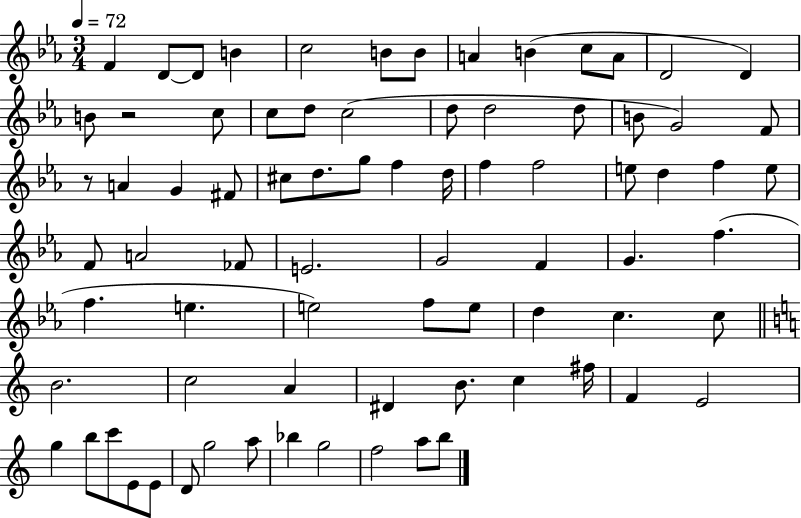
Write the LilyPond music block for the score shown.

{
  \clef treble
  \numericTimeSignature
  \time 3/4
  \key ees \major
  \tempo 4 = 72
  f'4 d'8~ d'8 b'4 | c''2 b'8 b'8 | a'4 b'4( c''8 a'8 | d'2 d'4) | \break b'8 r2 c''8 | c''8 d''8 c''2( | d''8 d''2 d''8 | b'8 g'2) f'8 | \break r8 a'4 g'4 fis'8 | cis''8 d''8. g''8 f''4 d''16 | f''4 f''2 | e''8 d''4 f''4 e''8 | \break f'8 a'2 fes'8 | e'2. | g'2 f'4 | g'4. f''4.( | \break f''4. e''4. | e''2) f''8 e''8 | d''4 c''4. c''8 | \bar "||" \break \key a \minor b'2. | c''2 a'4 | dis'4 b'8. c''4 fis''16 | f'4 e'2 | \break g''4 b''8 c'''8 e'8 e'8 | d'8 g''2 a''8 | bes''4 g''2 | f''2 a''8 b''8 | \break \bar "|."
}